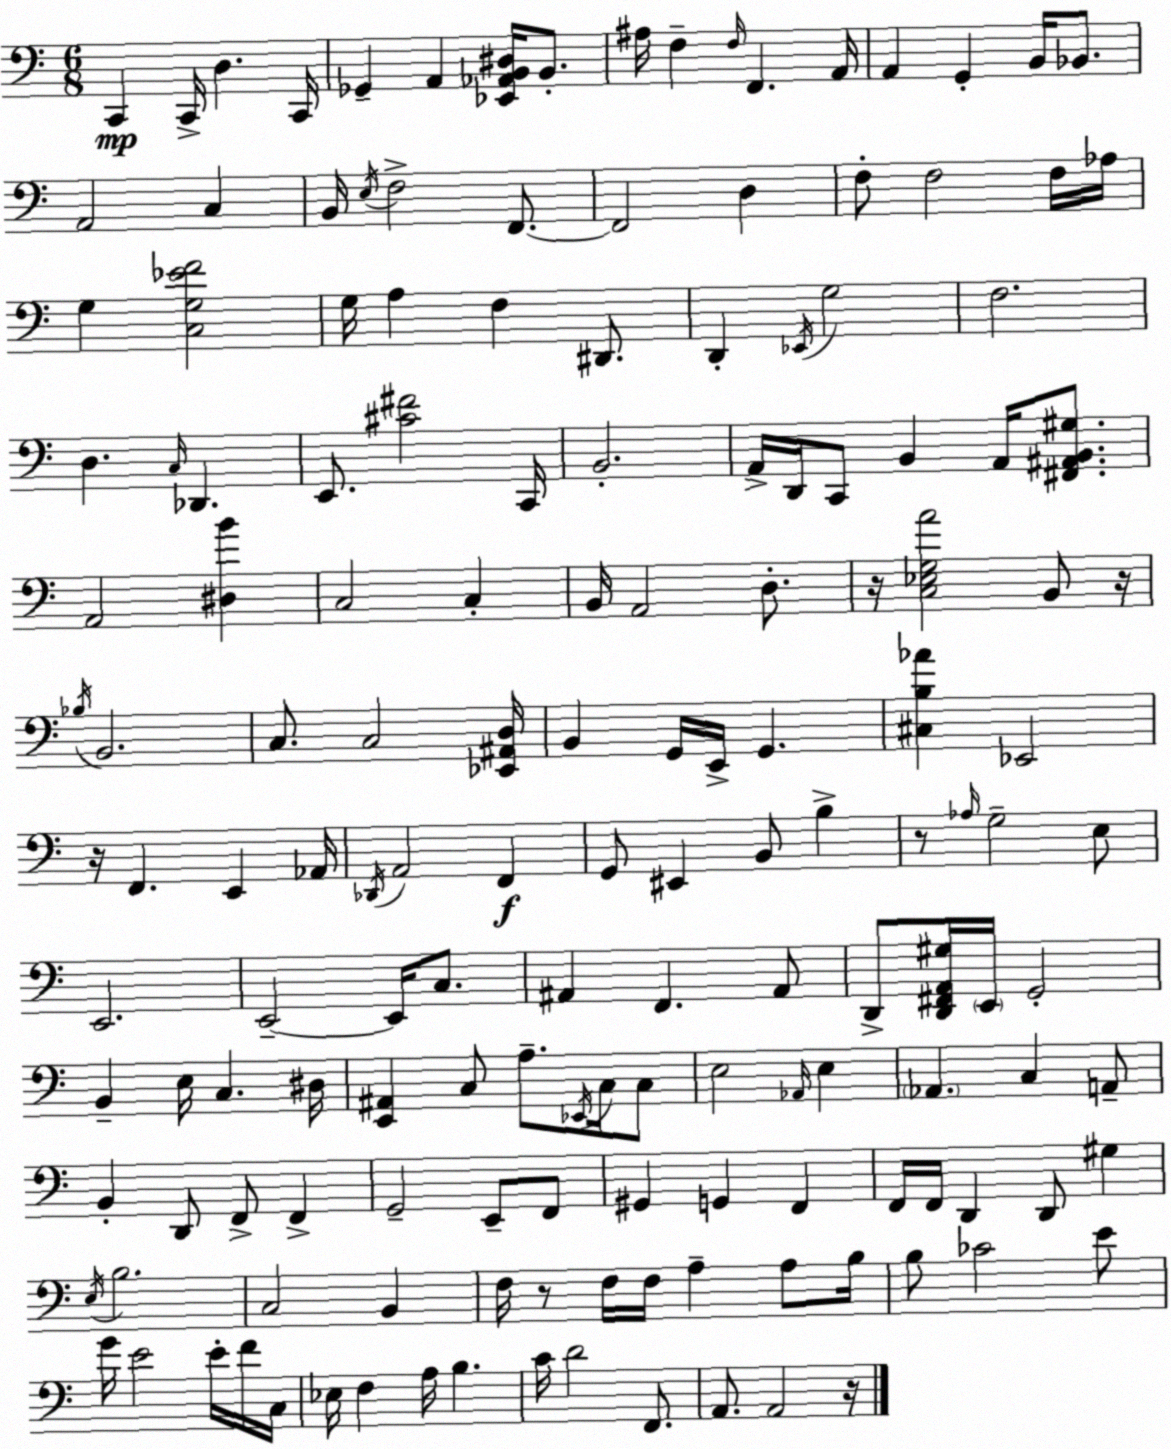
X:1
T:
M:6/8
L:1/8
K:C clef=bass
!mp!C,,2 !accent!C,,/2 D,3 C,,/2 | !tenuto!_G,,2 A,,2 [_E,,_A,,B,,^D,]/2 .B,,3/2 | ^A,/2 !tenuto!F,2 {F,/2} F,,3 =A,,/2 | A,,2 .G,,2 B,,/2 _B,,3/2 |
A,,4 C,2 | B,,/2 {/E,/2} !accent!F,4 F,,3/2- | F,,4 D,2 | .F, F,4 F,/2 _A,/2 |
G,2 [C,G,_EF]4 | G,/2 A,2 F,2 ^D,,3/2 | .D,,2 {/_E,,/2} G,4 | F,6 |
D,3 {C,/2} _D,,3 | E,,3/2 [^C^F]4 =C,,/2 | .B,,6 | !accent!A,,/2 D,,/2 C,, B,,2 A,,/2 [^F,,^A,,B,,^G,]3/2 |
A,,4 [^D,B]2 | C,4 .C,2 | B,,/2 A,,4 .D,3/2 | z/2 [C,_E,G,A]4 B,, z/2 |
{/_B,/2} =B,,6 | C,3/2 C,4 [_E,,^A,,D,]/2 | B,,2 G,,/2 !accent!E,,/2 G,,3 | [^C,B,_A]2 _E,,4 |
z/2 F,,3 E,,2 _A,,/2 | {/_D,,/2} A,,4 !f!F,,2 | G,, ^E,,2 B,, !accent!B,2 | z {_A,/2} !tenuto!G,4 E, |
E,,6 | !tenuto!E,,4- E,,/2 C,3/2 | ^A,,2 F,,3 ^A,, | !accent!D,, [D,,^F,,A,,^G,]/2 E,,/2 .=G,,4 |
!tenuto!B,,2 E,/2 C,3 ^D,/2 | [E,,^A,,]2 C, !tenuto!=A,3/2 {/_E,,/2} C,/2 C, | E,4 {_A,,/2} E,2 | _A,,3 C,2 !tenuto!=A,, |
.B,,2 D,, !accent!F,, !accent!F,,2 | !tenuto!G,,4 !tenuto!E,, F,, | ^G,,2 =G,,2 F,,2 | F,,/2 F,,/2 D,,2 D,, ^G,2 |
{/E,/2} B,6 | C,4 B,,2 | F,/2 z F,/2 F,/2 !tenuto!A,2 A, B,/2 | B, _C4 E |
G/2 E4 .E/2 F/2 C,/2 | _E,/2 F,2 A,/2 B,3 | C/2 D4 F,,3/2 | A,,3/2 A,,4 z/2 |]